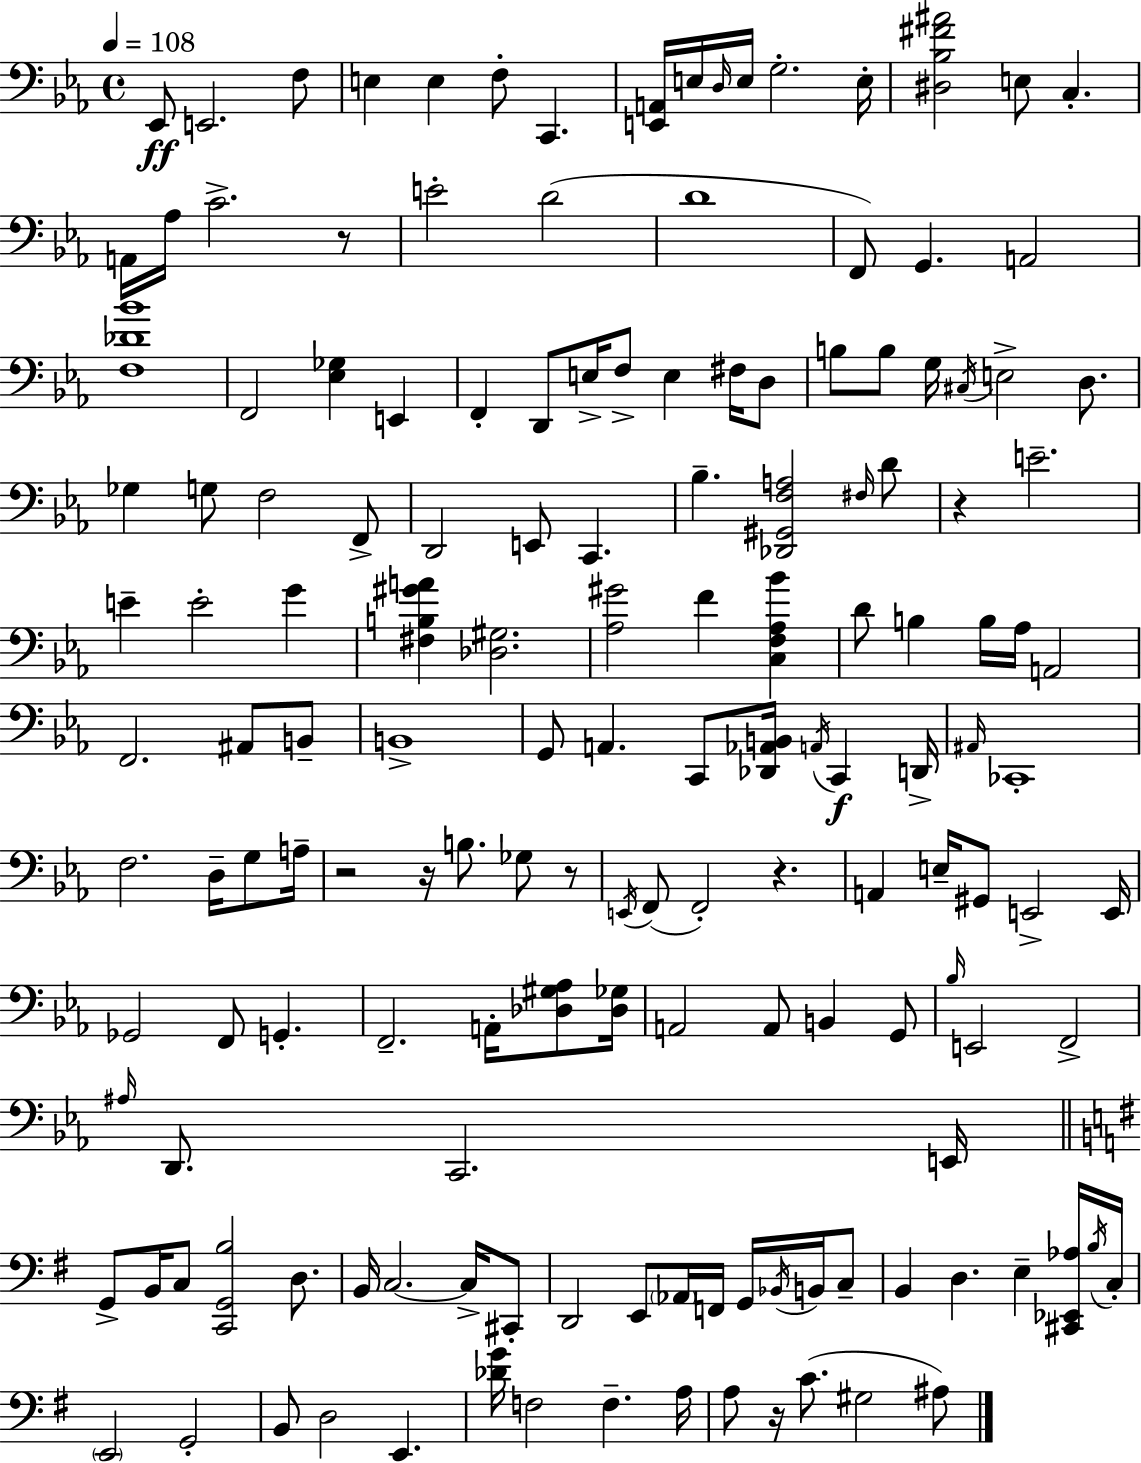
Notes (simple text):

Eb2/e E2/h. F3/e E3/q E3/q F3/e C2/q. [E2,A2]/s E3/s {D3/s} E3/s G3/h. E3/s [D#3,Bb3,F#4,A#4]/h E3/e C3/q. A2/s Ab3/s C4/h. R/e E4/h D4/h D4/w F2/e G2/q. A2/h [F3,Db4,Bb4]/w F2/h [Eb3,Gb3]/q E2/q F2/q D2/e E3/s F3/e E3/q F#3/s D3/e B3/e B3/e G3/s {C#3/s} E3/h D3/e. Gb3/q G3/e F3/h F2/e D2/h E2/e C2/q. Bb3/q. [Db2,G#2,F3,A3]/h {F#3/s} D4/e R/q E4/h. E4/q E4/h G4/q [F#3,B3,G#4,A4]/q [Db3,G#3]/h. [Ab3,G#4]/h F4/q [C3,F3,Ab3,Bb4]/q D4/e B3/q B3/s Ab3/s A2/h F2/h. A#2/e B2/e B2/w G2/e A2/q. C2/e [Db2,Ab2,B2]/s {A2/s} C2/q D2/s {A#2/s} Cb2/w F3/h. D3/s G3/e A3/s R/h R/s B3/e. Gb3/e R/e {E2/s} F2/e F2/h R/q. A2/q E3/s G#2/e E2/h E2/s Gb2/h F2/e G2/q. F2/h. A2/s [Db3,G#3,Ab3]/e [Db3,Gb3]/s A2/h A2/e B2/q G2/e {Bb3/s} E2/h F2/h {A#3/s} D2/e. C2/h. E2/s G2/e B2/s C3/e [C2,G2,B3]/h D3/e. B2/s C3/h. C3/s C#2/e D2/h E2/e Ab2/s F2/s G2/s {Bb2/s} B2/s C3/e B2/q D3/q. E3/q [C#2,Eb2,Ab3]/s {B3/s} C3/s E2/h G2/h B2/e D3/h E2/q. [Db4,G4]/s F3/h F3/q. A3/s A3/e R/s C4/e. G#3/h A#3/e